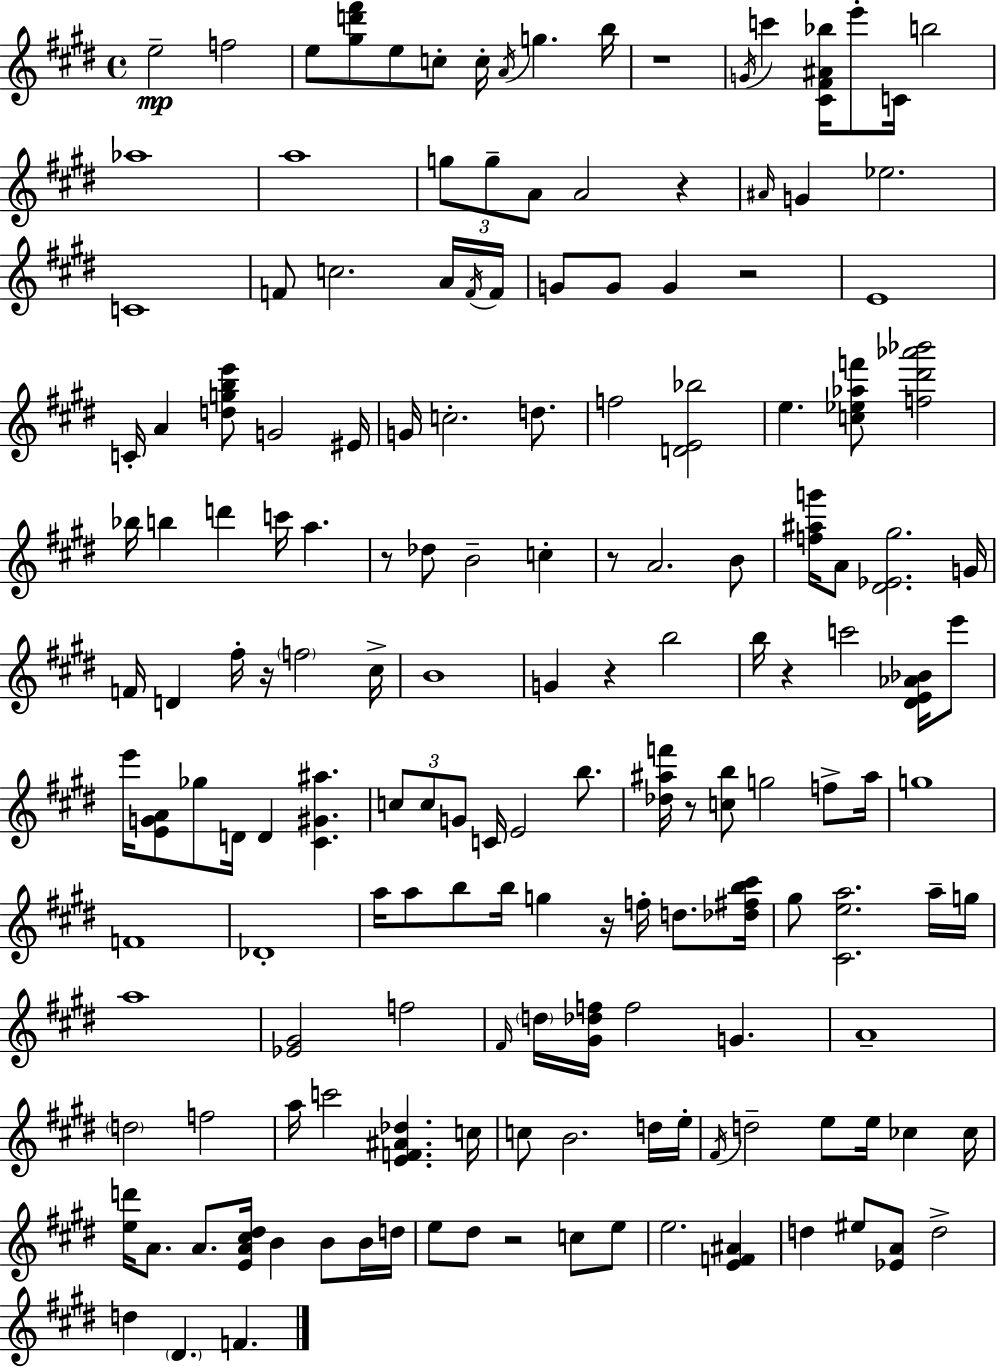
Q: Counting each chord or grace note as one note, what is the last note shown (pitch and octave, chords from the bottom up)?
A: F4